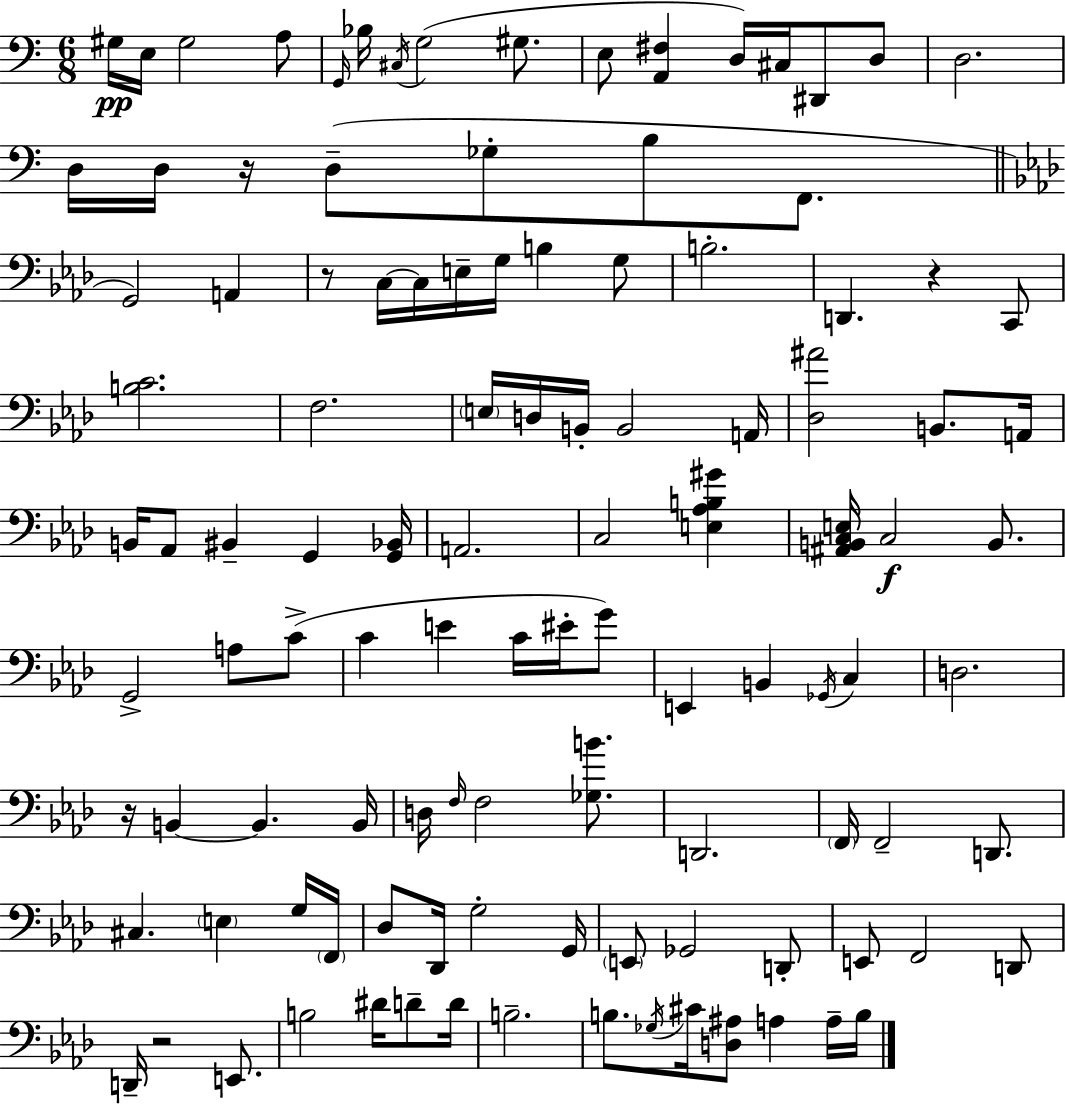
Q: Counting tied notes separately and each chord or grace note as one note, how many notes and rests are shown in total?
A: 111